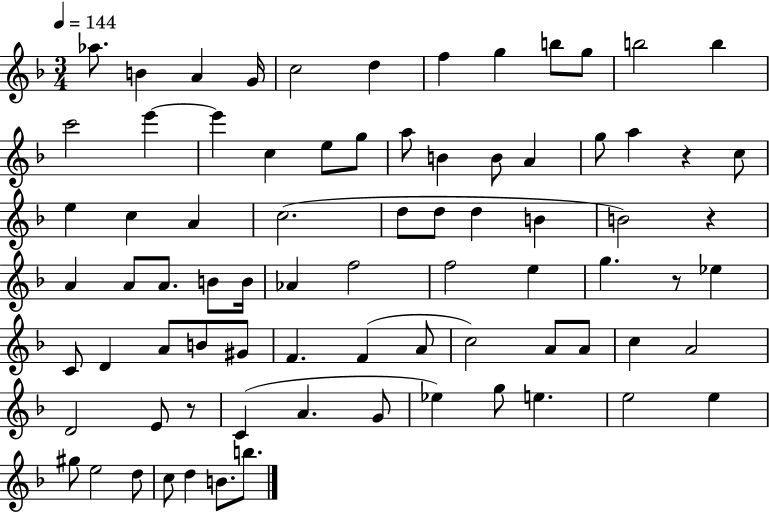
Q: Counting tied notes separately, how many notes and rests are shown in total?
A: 79